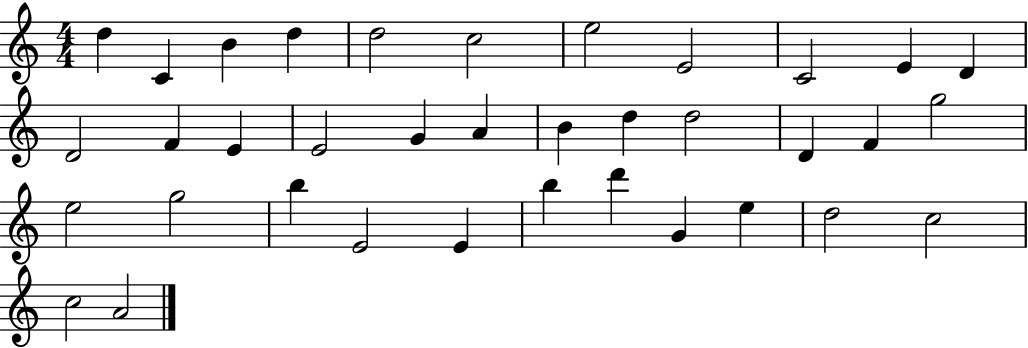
{
  \clef treble
  \numericTimeSignature
  \time 4/4
  \key c \major
  d''4 c'4 b'4 d''4 | d''2 c''2 | e''2 e'2 | c'2 e'4 d'4 | \break d'2 f'4 e'4 | e'2 g'4 a'4 | b'4 d''4 d''2 | d'4 f'4 g''2 | \break e''2 g''2 | b''4 e'2 e'4 | b''4 d'''4 g'4 e''4 | d''2 c''2 | \break c''2 a'2 | \bar "|."
}